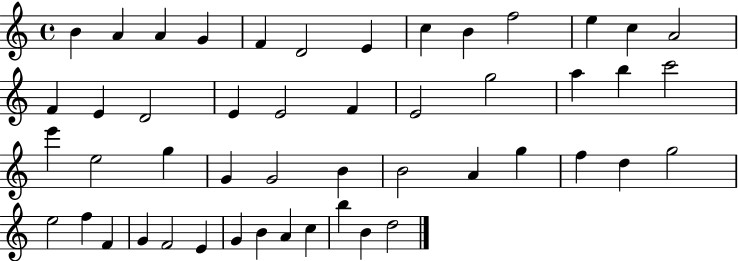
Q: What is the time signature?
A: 4/4